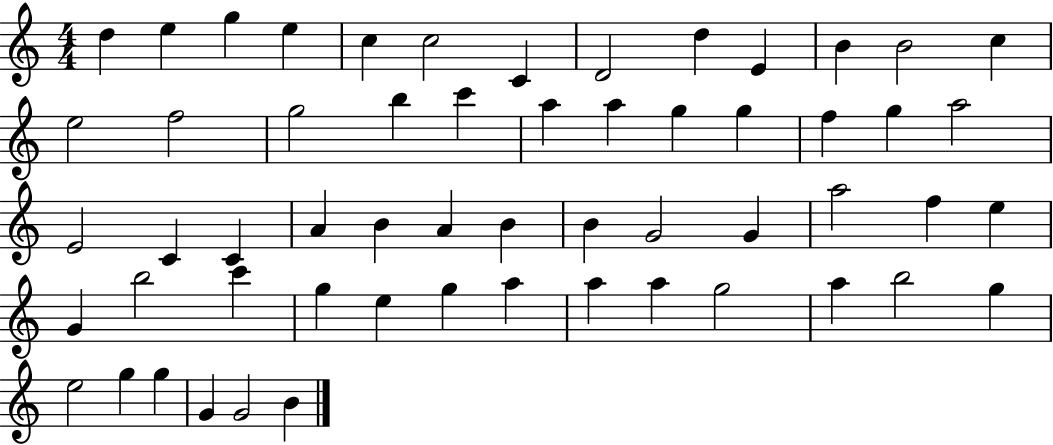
D5/q E5/q G5/q E5/q C5/q C5/h C4/q D4/h D5/q E4/q B4/q B4/h C5/q E5/h F5/h G5/h B5/q C6/q A5/q A5/q G5/q G5/q F5/q G5/q A5/h E4/h C4/q C4/q A4/q B4/q A4/q B4/q B4/q G4/h G4/q A5/h F5/q E5/q G4/q B5/h C6/q G5/q E5/q G5/q A5/q A5/q A5/q G5/h A5/q B5/h G5/q E5/h G5/q G5/q G4/q G4/h B4/q